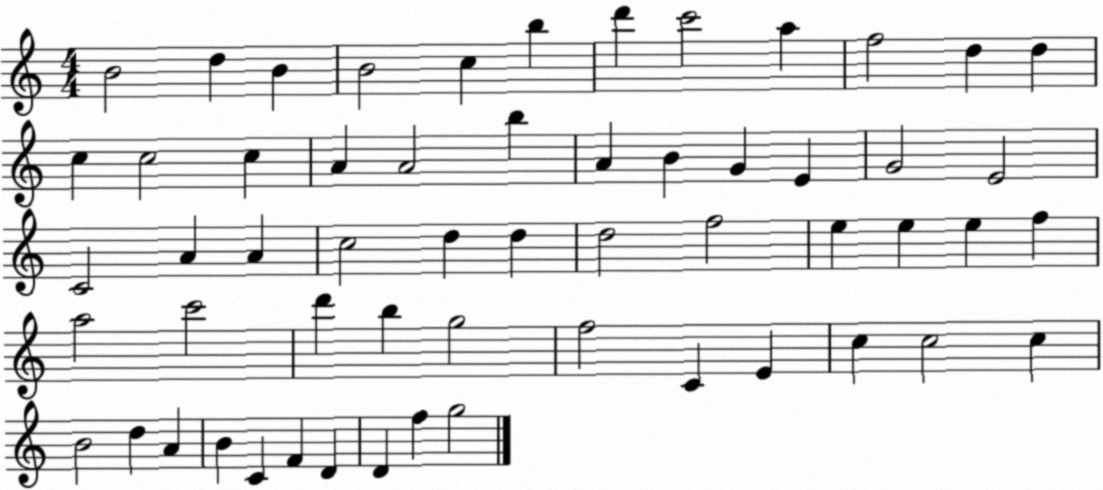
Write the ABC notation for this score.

X:1
T:
M:4/4
L:1/8
K:C
B4 d2 B2 | B4 c2 b2 | d'2 c'4 a2 | f4 d2 d2 |
c2 c4 c2 | A2 A4 b2 | A2 B2 G2 E2 | G4 E4 |
C4 A2 A2 | c4 d2 d2 | d4 f4 | e2 e2 e2 f2 |
a4 c'4 | d'2 b2 g4 | f4 C2 E2 | c2 c4 c2 |
B4 d2 A2 | B2 C2 F2 D2 | D2 f2 g4 |]